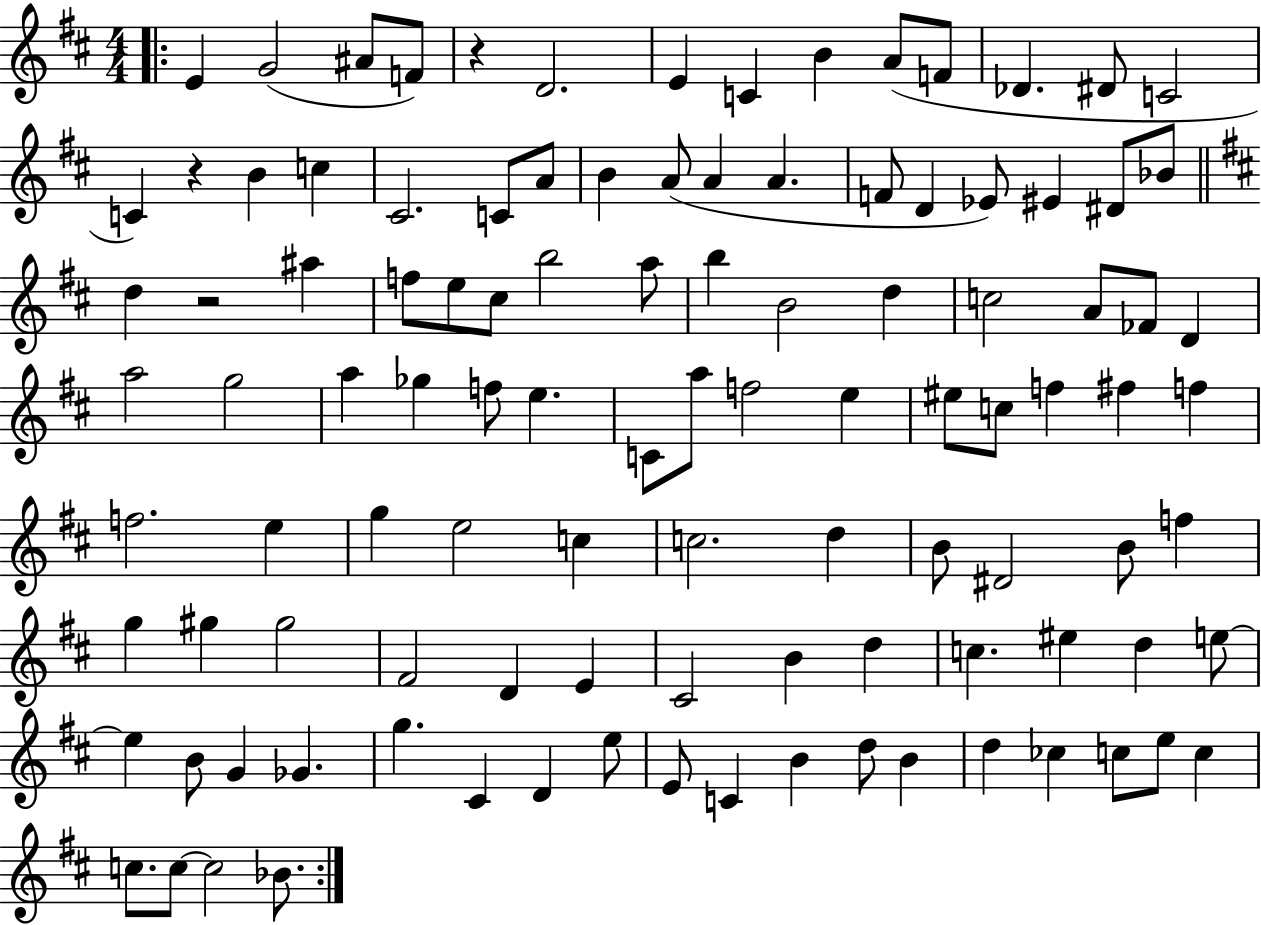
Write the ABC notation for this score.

X:1
T:
M:4/4
L:1/8
K:D
|: E2 (G4 ^A =F) | z2 D6 | E2 =C2 B2 (A =F | _D3 ^D =C4 |
=C2) z2 B2 =c2 | C6 =C A | B2 (A A2 A3 | =F D2 _E) ^E2 ^D _B ||
K:Bm
d2 z4 ^a2 | =f e c b4 a | b2 B4 d2 | =c4 A _F D2 |
a4 g4 | a2 _g2 =f e3 | =C a =f4 e2 | ^e =c =f2 ^f2 =f2 |
=f6 e2 | g2 e4 =c2 | =c6 d2 | B ^D4 B =f2 |
g2 ^g2 ^g4 | F4 D2 E2 | C4 B2 d2 | =c3 ^e2 d2 =e- |
e2 B G2 _G3 | g3 C2 D2 e | E =C2 B2 d B2 | d2 _c2 =c e =c2 |
=c3/2 =c- =c4 _B3/2 :|